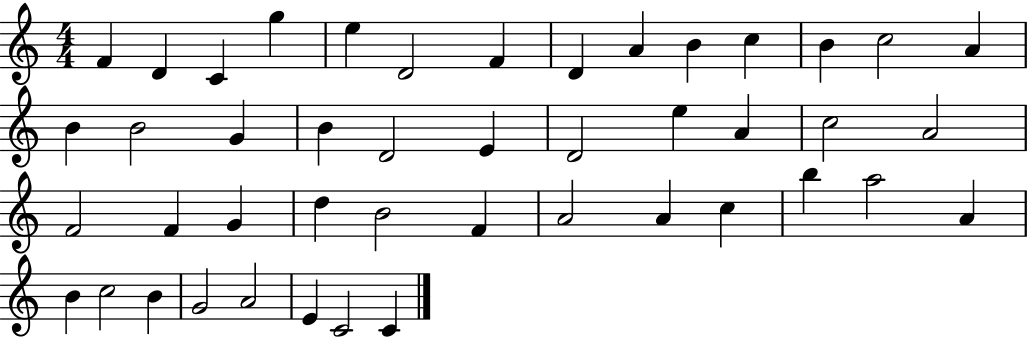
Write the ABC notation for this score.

X:1
T:
M:4/4
L:1/8
K:C
F2 D2 C2 g2 | e2 D4 F2 | D2 A2 B2 c2 | B2 c4 A2 |
B2 B4 G2 | B2 D4 E2 | D4 e2 A2 | c4 A4 |
F4 F2 G2 | d2 B4 F2 | A4 A2 c2 | b2 a4 A2 |
B2 c4 B2 | G4 A4 | E2 C4 C2 |]